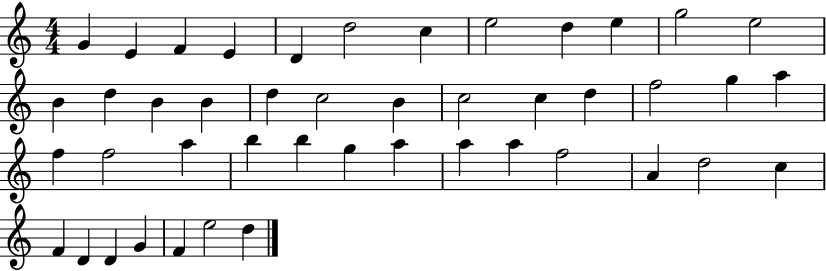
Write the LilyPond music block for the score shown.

{
  \clef treble
  \numericTimeSignature
  \time 4/4
  \key c \major
  g'4 e'4 f'4 e'4 | d'4 d''2 c''4 | e''2 d''4 e''4 | g''2 e''2 | \break b'4 d''4 b'4 b'4 | d''4 c''2 b'4 | c''2 c''4 d''4 | f''2 g''4 a''4 | \break f''4 f''2 a''4 | b''4 b''4 g''4 a''4 | a''4 a''4 f''2 | a'4 d''2 c''4 | \break f'4 d'4 d'4 g'4 | f'4 e''2 d''4 | \bar "|."
}